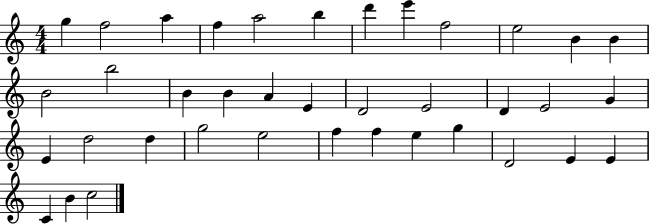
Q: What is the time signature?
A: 4/4